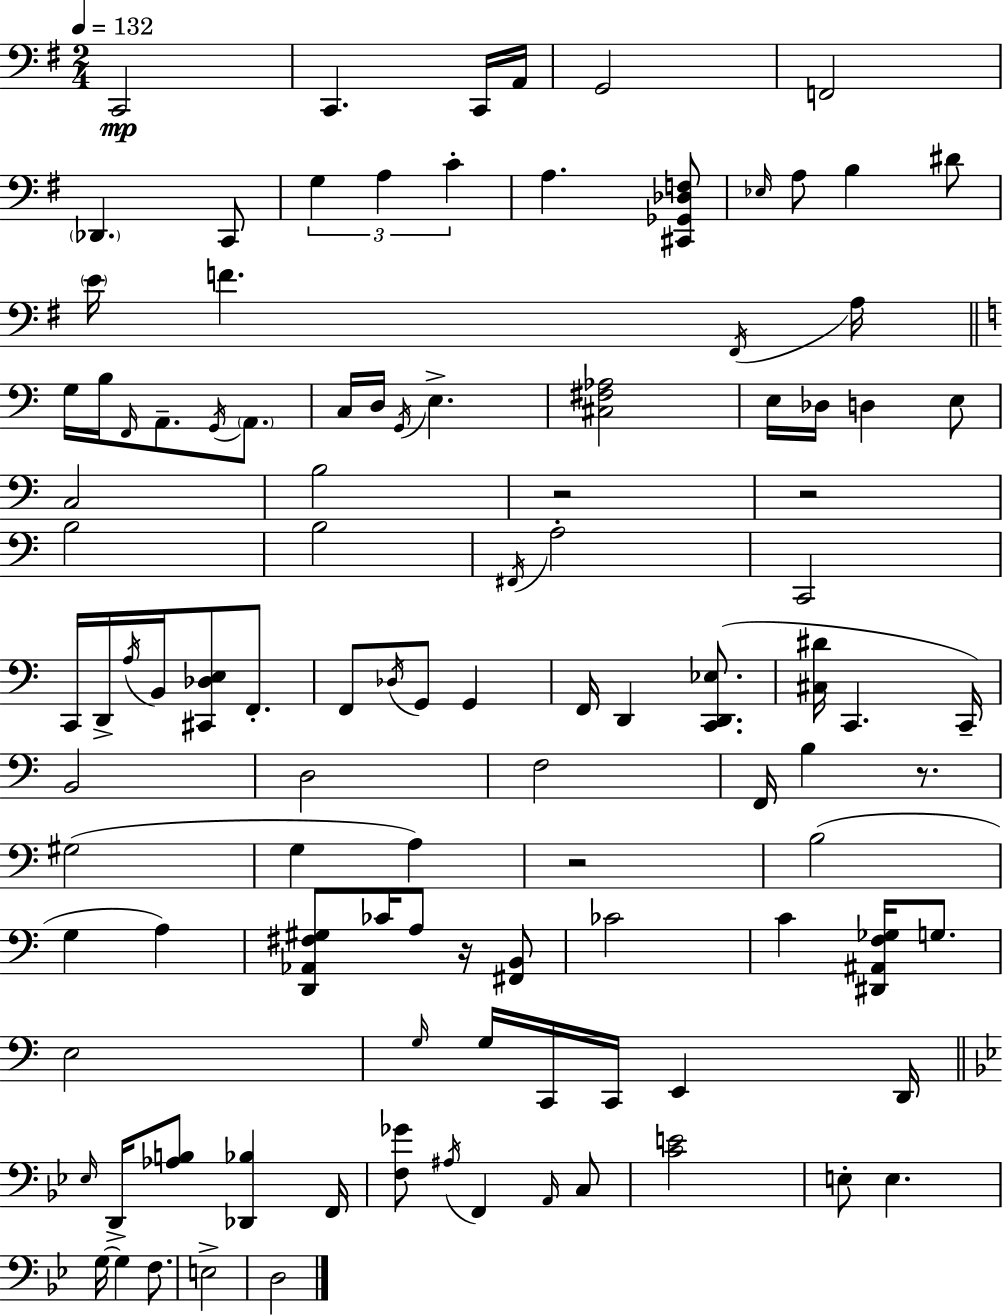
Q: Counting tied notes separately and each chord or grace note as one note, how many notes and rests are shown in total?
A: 108